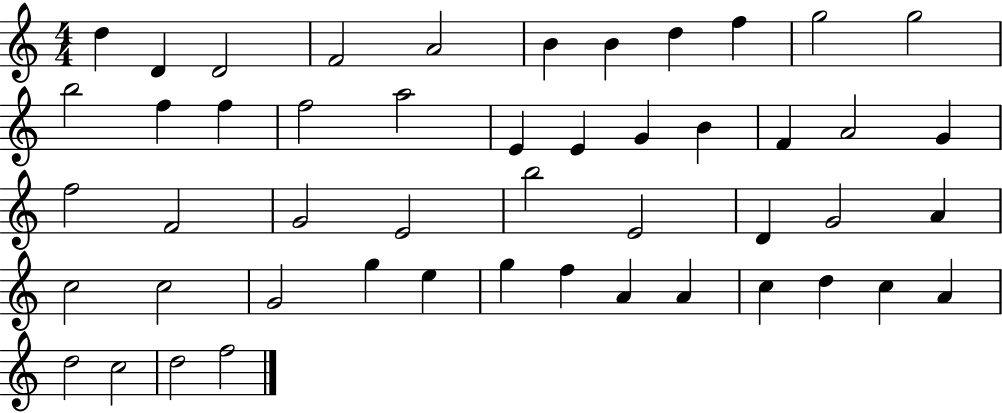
X:1
T:
M:4/4
L:1/8
K:C
d2 D2 D4 | F4 A4 | B2 B2 d2 f2 | g4 g4 |
b4 f2 f2 | f4 a4 | E2 E2 G2 B2 | F2 A4 G2 |
f4 F4 | G4 E4 | b4 E4 | D2 G4 A2 |
c4 c4 | G4 g2 e2 | g2 f2 A2 A2 | c2 d2 c2 A2 |
d4 c4 | d4 f4 |]